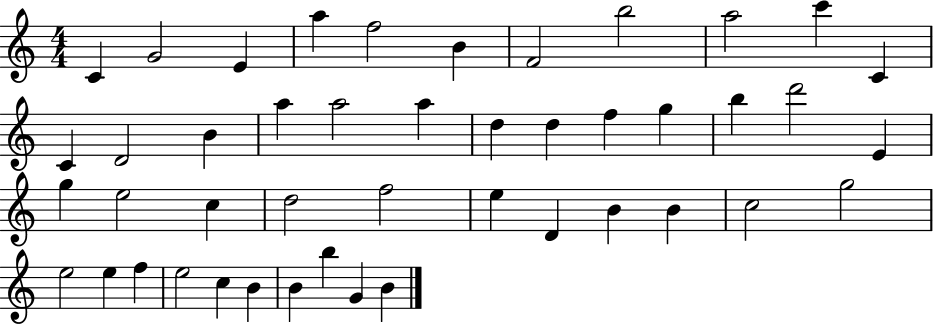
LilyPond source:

{
  \clef treble
  \numericTimeSignature
  \time 4/4
  \key c \major
  c'4 g'2 e'4 | a''4 f''2 b'4 | f'2 b''2 | a''2 c'''4 c'4 | \break c'4 d'2 b'4 | a''4 a''2 a''4 | d''4 d''4 f''4 g''4 | b''4 d'''2 e'4 | \break g''4 e''2 c''4 | d''2 f''2 | e''4 d'4 b'4 b'4 | c''2 g''2 | \break e''2 e''4 f''4 | e''2 c''4 b'4 | b'4 b''4 g'4 b'4 | \bar "|."
}